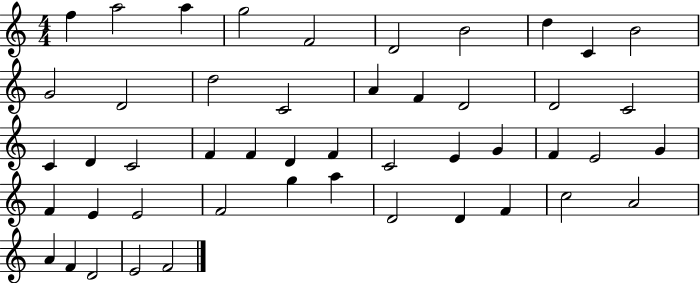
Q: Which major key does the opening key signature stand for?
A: C major